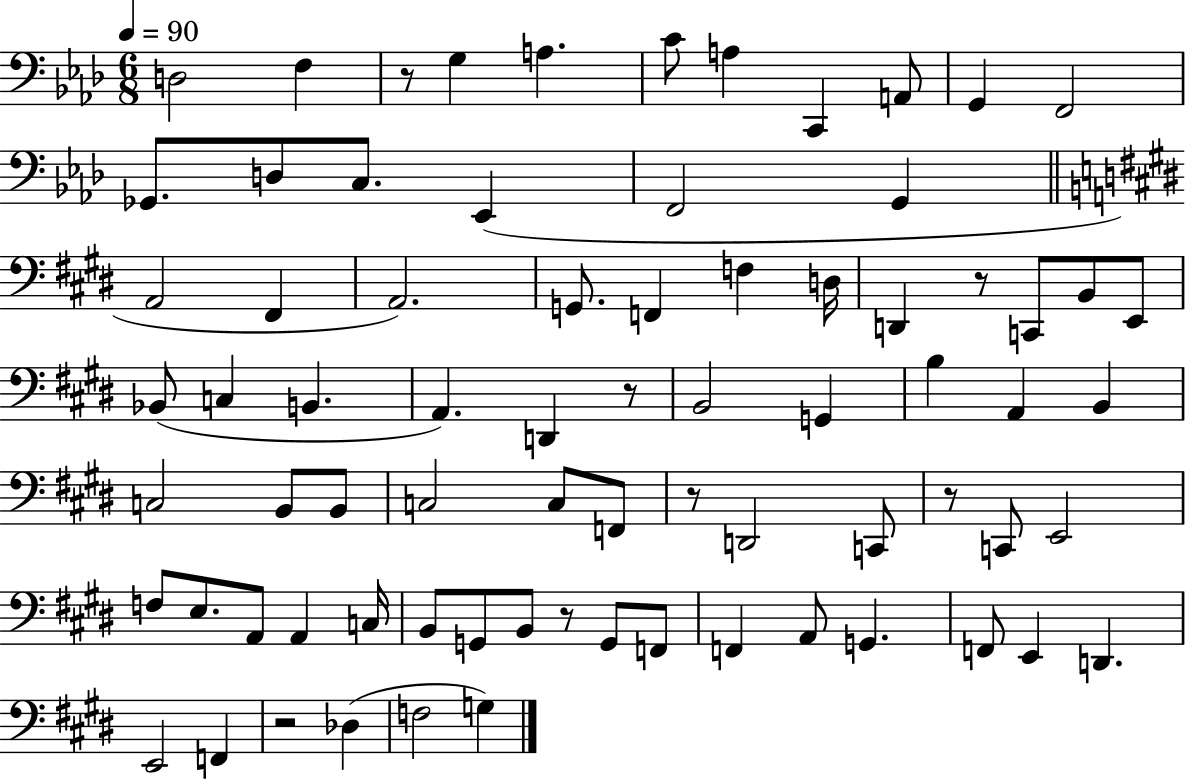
X:1
T:
M:6/8
L:1/8
Q:1/4=90
K:Ab clef=bass
=D,4 F,2 | z G,2 =A,3 | C =A,2 C,,2 =A,, | G,,2 F,,4 |
_G,,3/2 =D, C,3/2 (E,,2 | F,,4 G,,2 ||
K:E clef=bass
A,,4 F,,2 | A,,6) | =G,,3/2 =F,,2 =F,2 =D,/2 | =D,,2 z =C,, B,, E,, |
(_B,, =C,2 =B,,3 | A,,3) =D,,2 z | B,,4 =G,,2 | B,2 A,,2 B,,2 |
=C,4 B,, B,, | =C,4 =C, =F,, | z =D,,4 =C,, | z =C,, E,,4 |
=F, E,3/2 A,, A,,2 =C,/2 | B,, =G,, B,, z =G,, =F,, | =F,,2 A,, =G,,3 | =F,, E,,2 =D,,3 |
E,,4 =F,,2 | z4 (_D,2 | =F,4 =G,2) |]